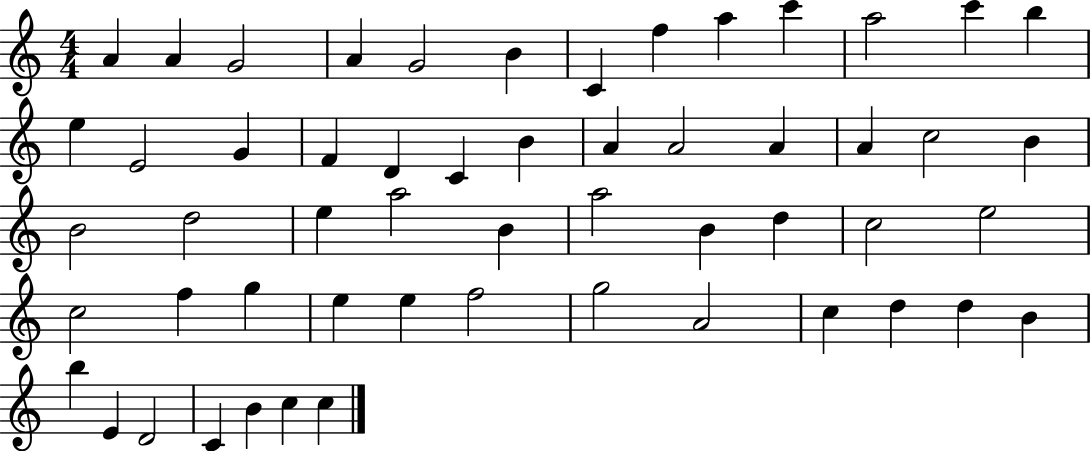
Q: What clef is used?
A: treble